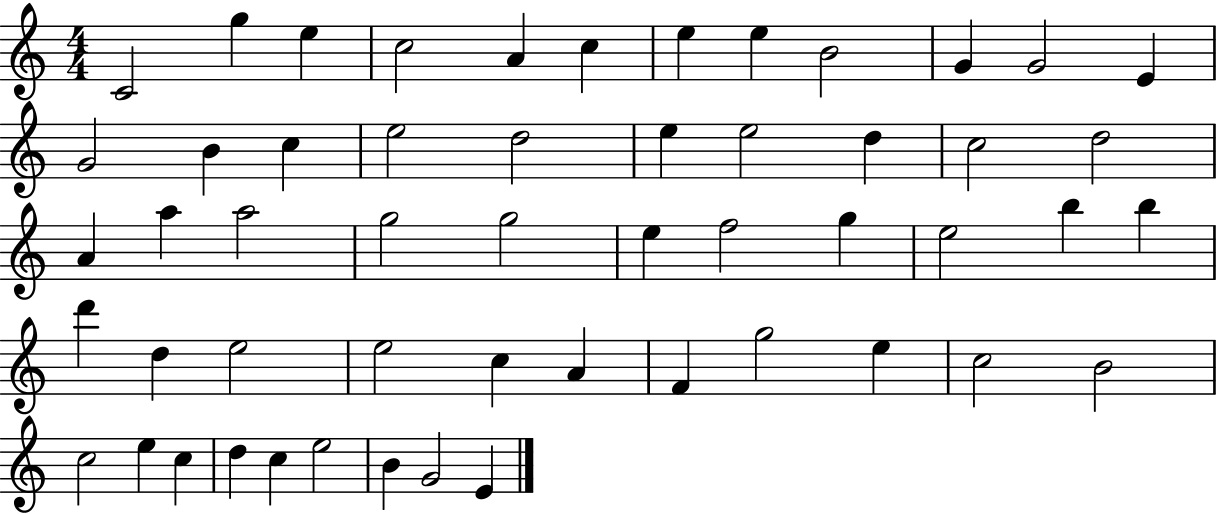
{
  \clef treble
  \numericTimeSignature
  \time 4/4
  \key c \major
  c'2 g''4 e''4 | c''2 a'4 c''4 | e''4 e''4 b'2 | g'4 g'2 e'4 | \break g'2 b'4 c''4 | e''2 d''2 | e''4 e''2 d''4 | c''2 d''2 | \break a'4 a''4 a''2 | g''2 g''2 | e''4 f''2 g''4 | e''2 b''4 b''4 | \break d'''4 d''4 e''2 | e''2 c''4 a'4 | f'4 g''2 e''4 | c''2 b'2 | \break c''2 e''4 c''4 | d''4 c''4 e''2 | b'4 g'2 e'4 | \bar "|."
}